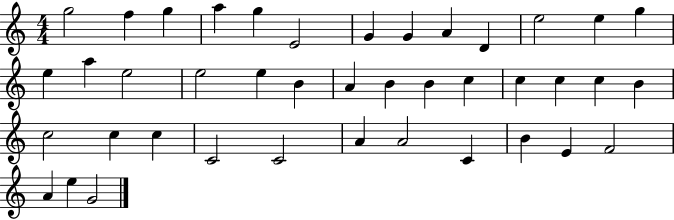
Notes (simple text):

G5/h F5/q G5/q A5/q G5/q E4/h G4/q G4/q A4/q D4/q E5/h E5/q G5/q E5/q A5/q E5/h E5/h E5/q B4/q A4/q B4/q B4/q C5/q C5/q C5/q C5/q B4/q C5/h C5/q C5/q C4/h C4/h A4/q A4/h C4/q B4/q E4/q F4/h A4/q E5/q G4/h